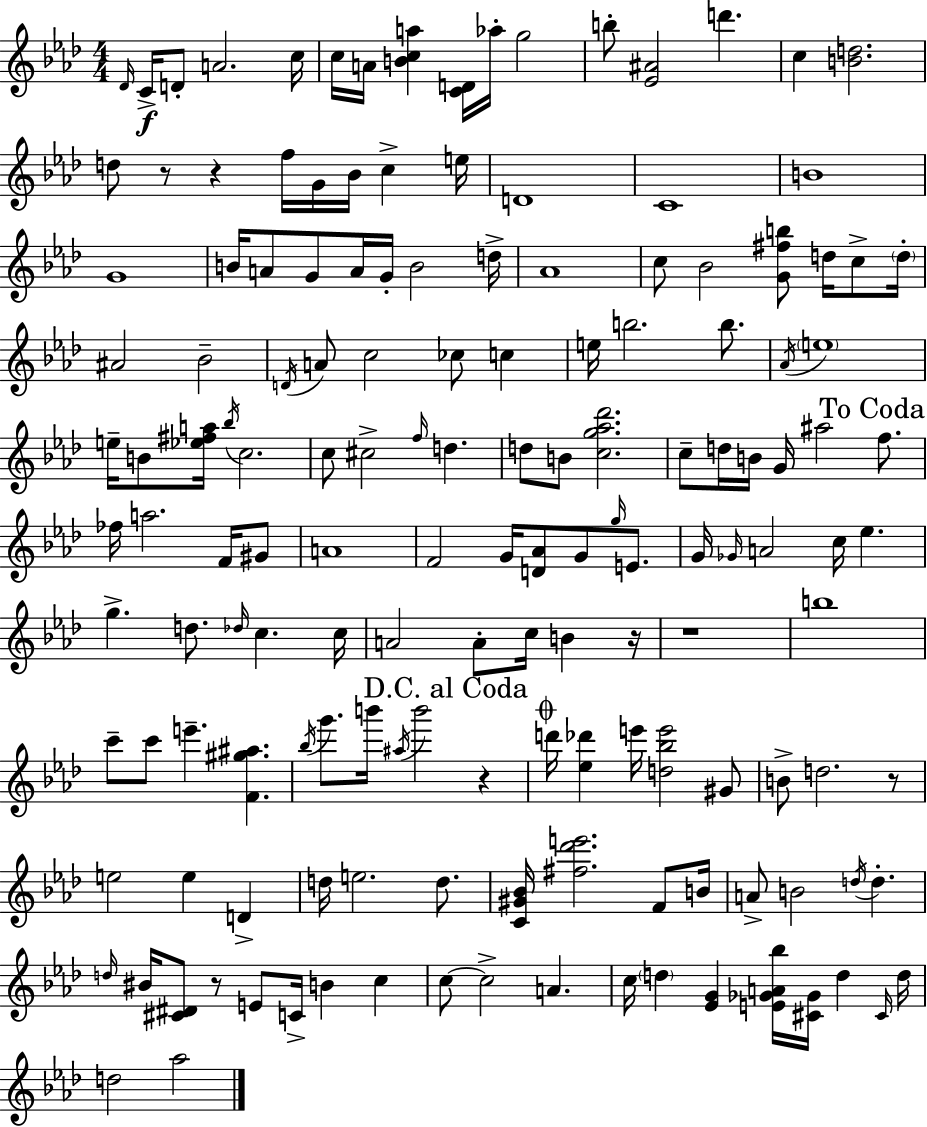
{Db4/s} C4/s D4/e A4/h. C5/s C5/s A4/s [B4,C5,A5]/q [C4,D4]/s Ab5/s G5/h B5/e [Eb4,A#4]/h D6/q. C5/q [B4,D5]/h. D5/e R/e R/q F5/s G4/s Bb4/s C5/q E5/s D4/w C4/w B4/w G4/w B4/s A4/e G4/e A4/s G4/s B4/h D5/s Ab4/w C5/e Bb4/h [G4,F#5,B5]/e D5/s C5/e D5/s A#4/h Bb4/h {D4/s} A4/e C5/h Cb5/e C5/q E5/s B5/h. B5/e. {Ab4/s} E5/w E5/s B4/e [Eb5,F#5,A5]/s {Bb5/s} C5/h. C5/e C#5/h {F5/s} D5/q. D5/e B4/e [C5,G5,Ab5,Db6]/h. C5/e D5/s B4/s G4/s A#5/h F5/e. Fb5/s A5/h. F4/s G#4/e A4/w F4/h G4/s [D4,Ab4]/e G4/e {G5/s} E4/e. G4/s {Gb4/s} A4/h C5/s Eb5/q. G5/q. D5/e. {Db5/s} C5/q. C5/s A4/h A4/e C5/s B4/q R/s R/w B5/w C6/e C6/e E6/q. [F4,G#5,A#5]/q. {Bb5/s} G6/e. B6/s {A#5/s} B6/h R/q D6/s [Eb5,Db6]/q E6/s [D5,Bb5,E6]/h G#4/e B4/e D5/h. R/e E5/h E5/q D4/q D5/s E5/h. D5/e. [C4,G#4,Bb4]/s [F#5,Db6,E6]/h. F4/e B4/s A4/e B4/h {D5/s} D5/q. {D5/s} B#4/s [C#4,D#4]/e R/e E4/e C4/s B4/q C5/q C5/e C5/h A4/q. C5/s D5/q [Eb4,G4]/q [E4,Gb4,A4,Bb5]/s [C#4,Gb4]/s D5/q {C#4/s} D5/s D5/h Ab5/h